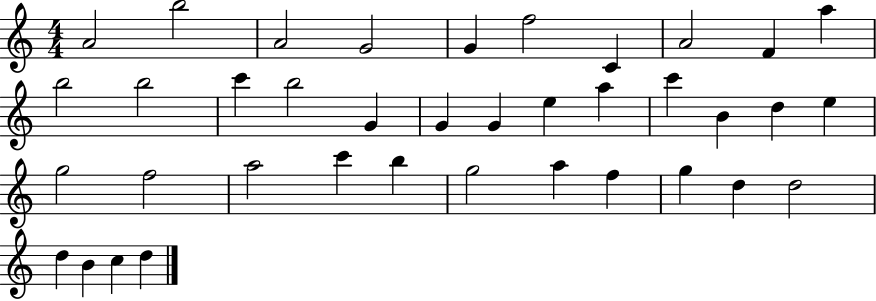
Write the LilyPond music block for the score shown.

{
  \clef treble
  \numericTimeSignature
  \time 4/4
  \key c \major
  a'2 b''2 | a'2 g'2 | g'4 f''2 c'4 | a'2 f'4 a''4 | \break b''2 b''2 | c'''4 b''2 g'4 | g'4 g'4 e''4 a''4 | c'''4 b'4 d''4 e''4 | \break g''2 f''2 | a''2 c'''4 b''4 | g''2 a''4 f''4 | g''4 d''4 d''2 | \break d''4 b'4 c''4 d''4 | \bar "|."
}